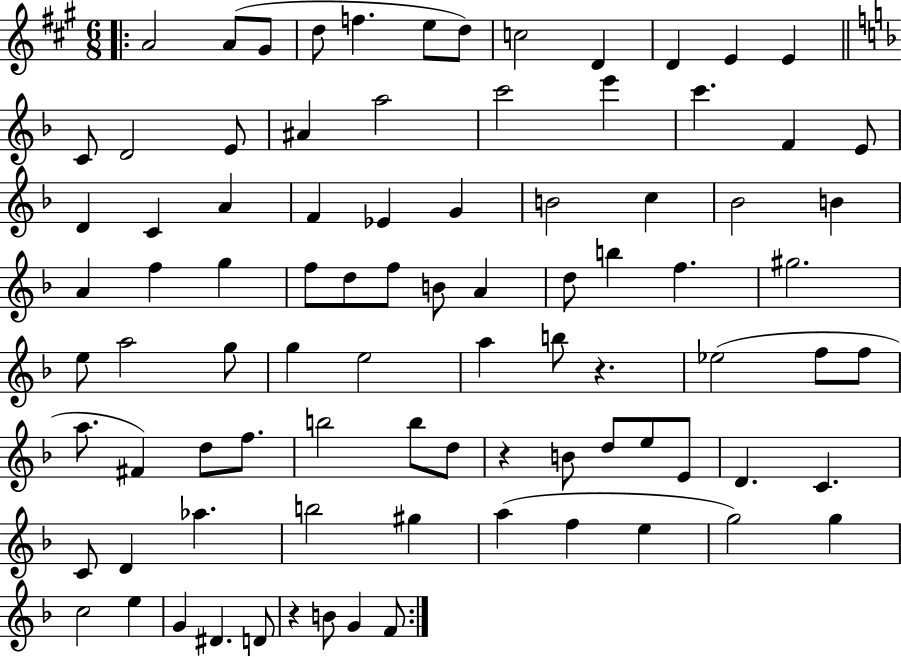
A4/h A4/e G#4/e D5/e F5/q. E5/e D5/e C5/h D4/q D4/q E4/q E4/q C4/e D4/h E4/e A#4/q A5/h C6/h E6/q C6/q. F4/q E4/e D4/q C4/q A4/q F4/q Eb4/q G4/q B4/h C5/q Bb4/h B4/q A4/q F5/q G5/q F5/e D5/e F5/e B4/e A4/q D5/e B5/q F5/q. G#5/h. E5/e A5/h G5/e G5/q E5/h A5/q B5/e R/q. Eb5/h F5/e F5/e A5/e. F#4/q D5/e F5/e. B5/h B5/e D5/e R/q B4/e D5/e E5/e E4/e D4/q. C4/q. C4/e D4/q Ab5/q. B5/h G#5/q A5/q F5/q E5/q G5/h G5/q C5/h E5/q G4/q D#4/q. D4/e R/q B4/e G4/q F4/e